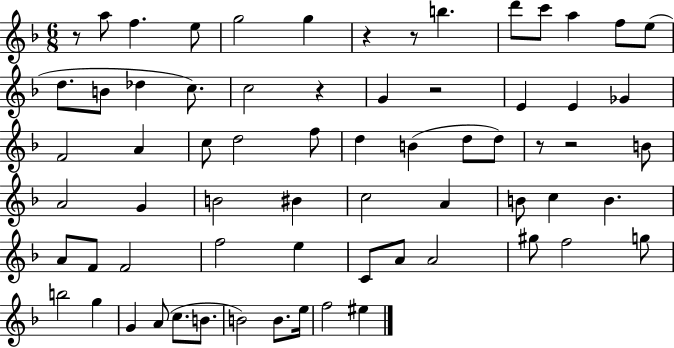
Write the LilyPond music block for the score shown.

{
  \clef treble
  \numericTimeSignature
  \time 6/8
  \key f \major
  r8 a''8 f''4. e''8 | g''2 g''4 | r4 r8 b''4. | d'''8 c'''8 a''4 f''8 e''8( | \break d''8. b'8 des''4 c''8.) | c''2 r4 | g'4 r2 | e'4 e'4 ges'4 | \break f'2 a'4 | c''8 d''2 f''8 | d''4 b'4( d''8 d''8) | r8 r2 b'8 | \break a'2 g'4 | b'2 bis'4 | c''2 a'4 | b'8 c''4 b'4. | \break a'8 f'8 f'2 | f''2 e''4 | c'8 a'8 a'2 | gis''8 f''2 g''8 | \break b''2 g''4 | g'4 a'8( c''8. b'8. | b'2) b'8. e''16 | f''2 eis''4 | \break \bar "|."
}